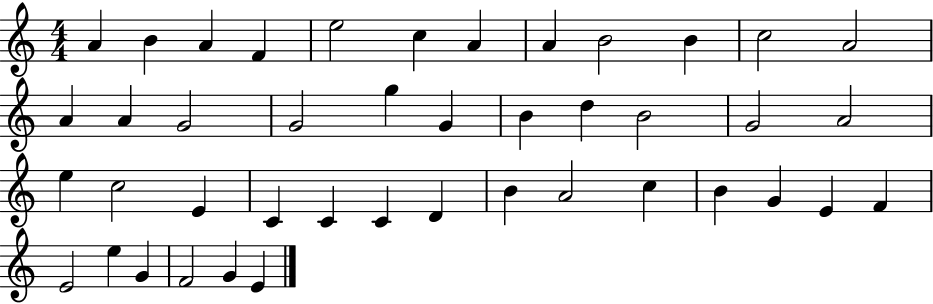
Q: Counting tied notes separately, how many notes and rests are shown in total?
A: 43